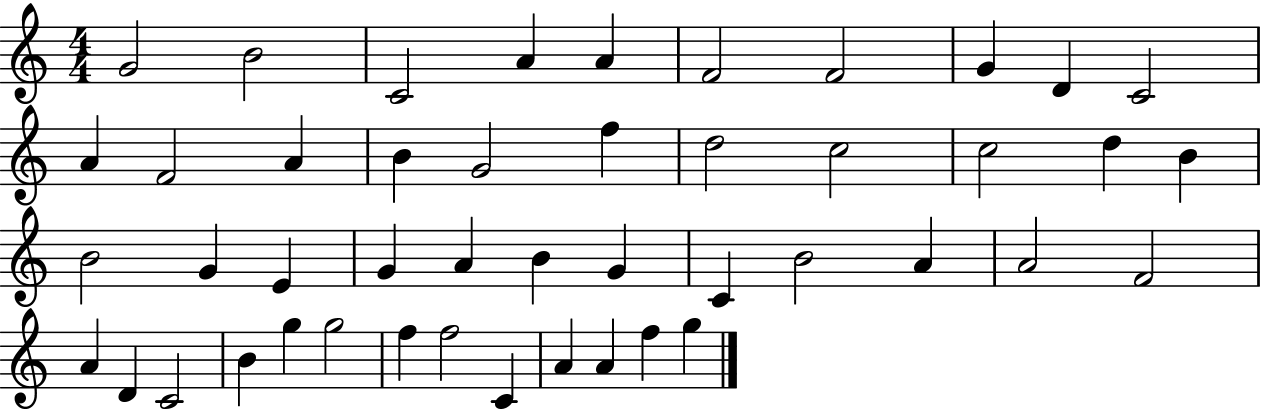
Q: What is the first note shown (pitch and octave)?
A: G4